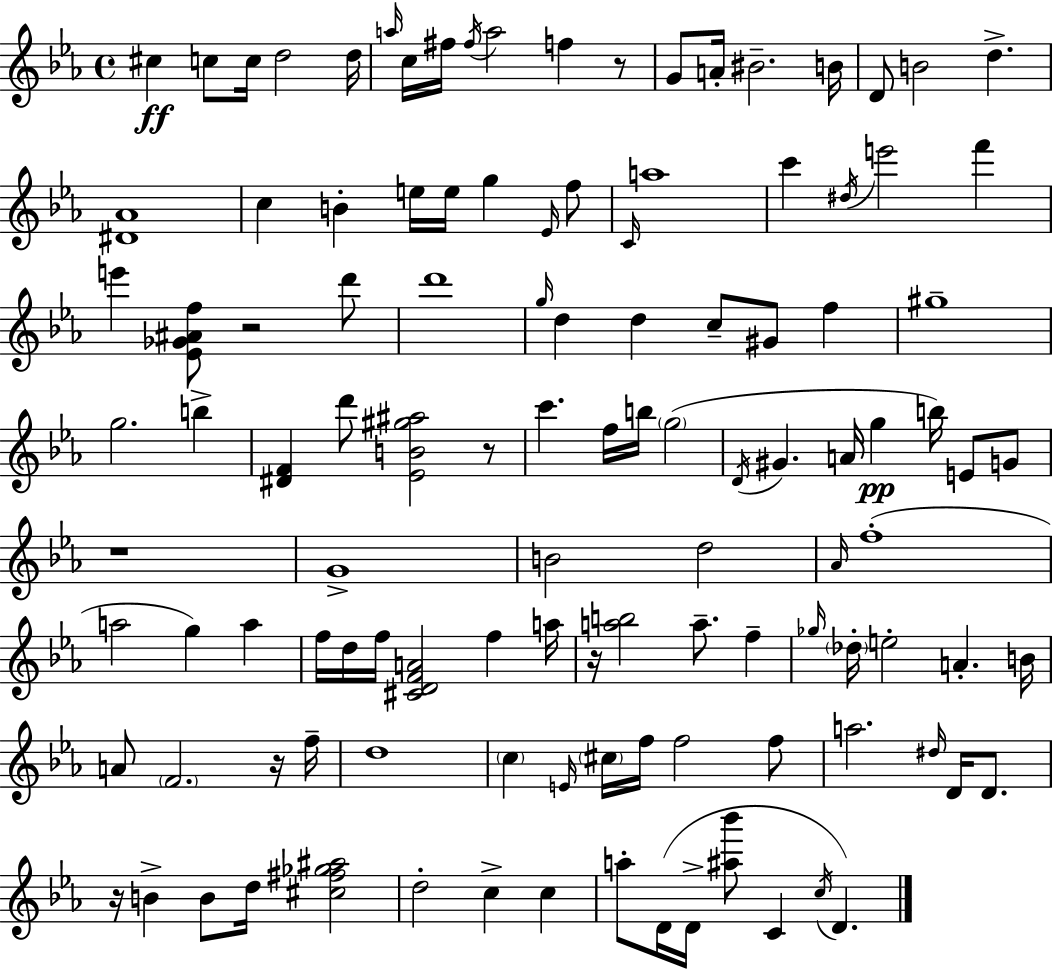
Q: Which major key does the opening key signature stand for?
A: Eb major